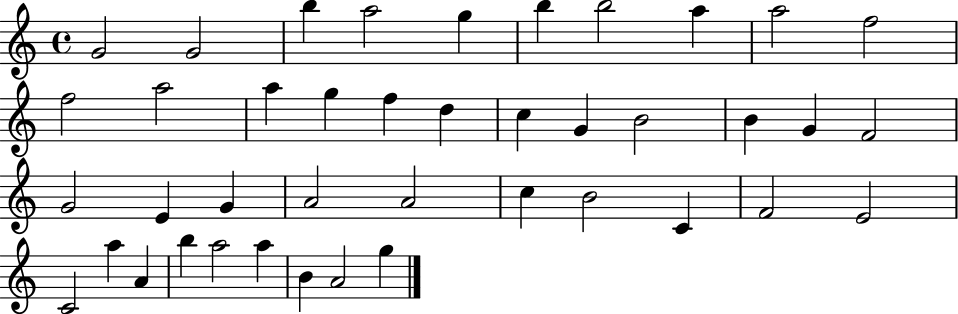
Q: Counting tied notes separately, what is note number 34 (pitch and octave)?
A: A5